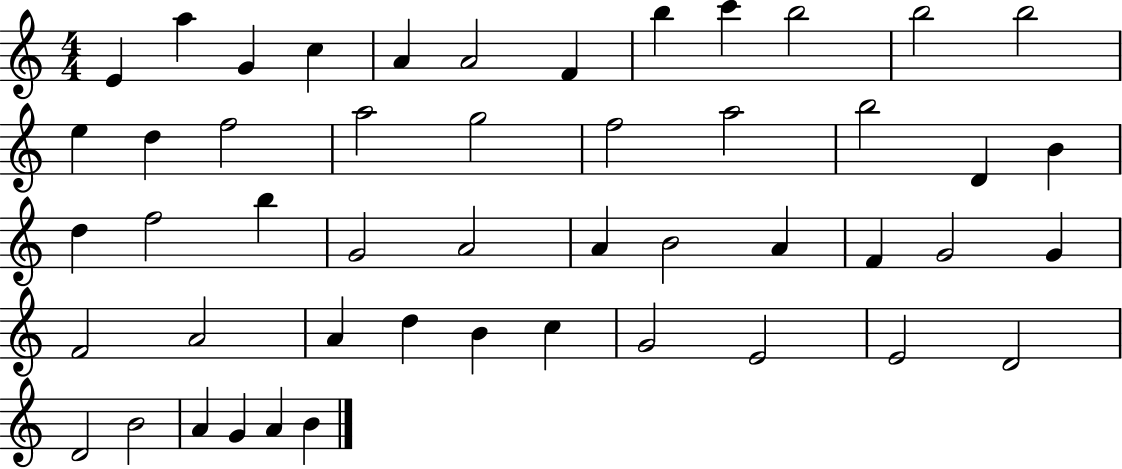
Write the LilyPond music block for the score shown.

{
  \clef treble
  \numericTimeSignature
  \time 4/4
  \key c \major
  e'4 a''4 g'4 c''4 | a'4 a'2 f'4 | b''4 c'''4 b''2 | b''2 b''2 | \break e''4 d''4 f''2 | a''2 g''2 | f''2 a''2 | b''2 d'4 b'4 | \break d''4 f''2 b''4 | g'2 a'2 | a'4 b'2 a'4 | f'4 g'2 g'4 | \break f'2 a'2 | a'4 d''4 b'4 c''4 | g'2 e'2 | e'2 d'2 | \break d'2 b'2 | a'4 g'4 a'4 b'4 | \bar "|."
}